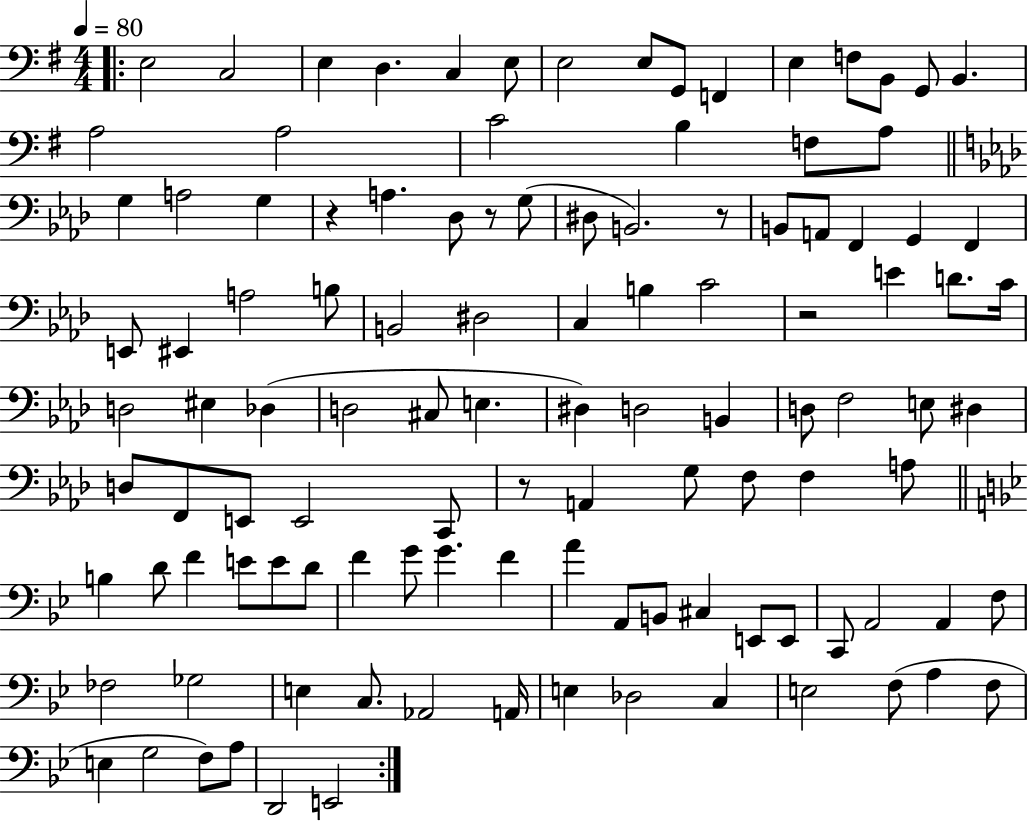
{
  \clef bass
  \numericTimeSignature
  \time 4/4
  \key g \major
  \tempo 4 = 80
  \repeat volta 2 { \bar ".|:" e2 c2 | e4 d4. c4 e8 | e2 e8 g,8 f,4 | e4 f8 b,8 g,8 b,4. | \break a2 a2 | c'2 b4 f8 a8 | \bar "||" \break \key aes \major g4 a2 g4 | r4 a4. des8 r8 g8( | dis8 b,2.) r8 | b,8 a,8 f,4 g,4 f,4 | \break e,8 eis,4 a2 b8 | b,2 dis2 | c4 b4 c'2 | r2 e'4 d'8. c'16 | \break d2 eis4 des4( | d2 cis8 e4. | dis4) d2 b,4 | d8 f2 e8 dis4 | \break d8 f,8 e,8 e,2 c,8 | r8 a,4 g8 f8 f4 a8 | \bar "||" \break \key g \minor b4 d'8 f'4 e'8 e'8 d'8 | f'4 g'8 g'4. f'4 | a'4 a,8 b,8 cis4 e,8 e,8 | c,8 a,2 a,4 f8 | \break fes2 ges2 | e4 c8. aes,2 a,16 | e4 des2 c4 | e2 f8( a4 f8 | \break e4 g2 f8) a8 | d,2 e,2 | }
}